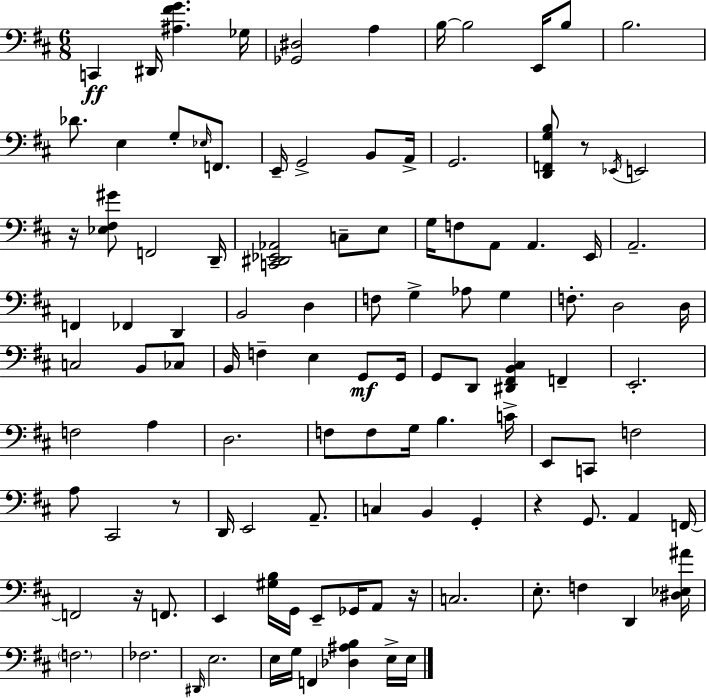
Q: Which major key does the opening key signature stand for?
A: D major